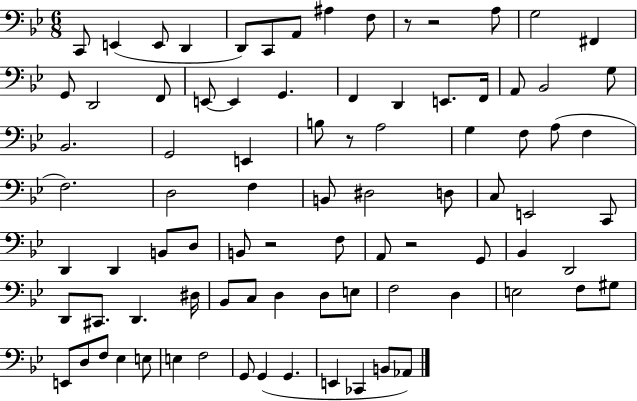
{
  \clef bass
  \numericTimeSignature
  \time 6/8
  \key bes \major
  c,8 e,4( e,8 d,4 | d,8) c,8 a,8 ais4 f8 | r8 r2 a8 | g2 fis,4 | \break g,8 d,2 f,8 | e,8~ e,4 g,4. | f,4 d,4 e,8. f,16 | a,8 bes,2 g8 | \break bes,2. | g,2 e,4 | b8 r8 a2 | g4 f8 a8( f4 | \break f2.) | d2 f4 | b,8 dis2 d8 | c8 e,2 c,8 | \break d,4 d,4 b,8 d8 | b,8 r2 f8 | a,8 r2 g,8 | bes,4 d,2 | \break d,8 cis,8. d,4. dis16 | bes,8 c8 d4 d8 e8 | f2 d4 | e2 f8 gis8 | \break e,8 d8 f8 ees4 e8 | e4 f2 | g,8 g,4( g,4. | e,4 ces,4 b,8 aes,8) | \break \bar "|."
}